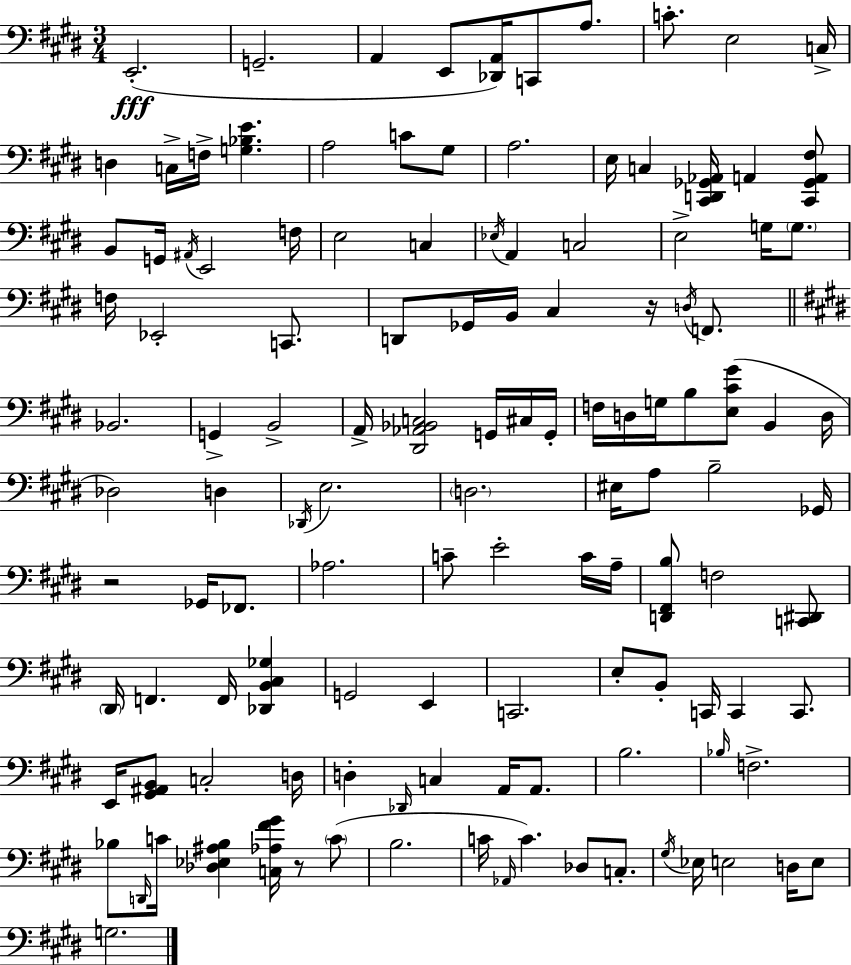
{
  \clef bass
  \numericTimeSignature
  \time 3/4
  \key e \major
  e,2.-.(\fff | g,2.-- | a,4 e,8 <des, a,>16) c,8 a8. | c'8.-. e2 c16-> | \break d4 c16-> f16-> <g bes e'>4. | a2 c'8 gis8 | a2. | e16 c4 <cis, d, ges, aes,>16 a,4 <cis, ges, a, fis>8 | \break b,8 g,16 \acciaccatura { ais,16 } e,2 f16 | e2 c4 | \acciaccatura { ees16 } a,4 c2 | e2-> g16 \parenthesize g8. | \break f16 ees,2-. c,8. | d,8 ges,16 b,16 cis4 r16 \acciaccatura { d16 } f,8. | \bar "||" \break \key e \major bes,2. | g,4-> b,2-> | a,16-> <dis, aes, bes, c>2 g,16 cis16 g,16-. | f16 d16 g16 b8 <e cis' gis'>8( b,4 d16 | \break des2) d4 | \acciaccatura { des,16 } e2. | \parenthesize d2. | eis16 a8 b2-- ges,16 | \break r2 ges,16 fes,8. | aes2. | c'8-- e'2-. c'16 a16-- | <d, fis, b>8 f2 <c, dis,>8 | \break \parenthesize dis,16 f,4. f,16 <des, b, cis ges>4 | g,2 e,4 | c,2. | e8-. b,8-. c,16 c,4 c,8. | \break e,16 <gis, ais, b,>8 c2-. d16 | d4-. \grace { des,16 } c4 a,16 a,8. | b2. | \grace { bes16 } f2.-> | \break bes8 \grace { d,16 } c'16 <des ees ais bes>4 <c aes fis' gis'>16 r8 \parenthesize c'8( | b2. | c'16 \grace { aes,16 }) c'4. des8 c8.-. | \acciaccatura { gis16 } ees16 e2 d16 e8 | \break g2. | \bar "|."
}